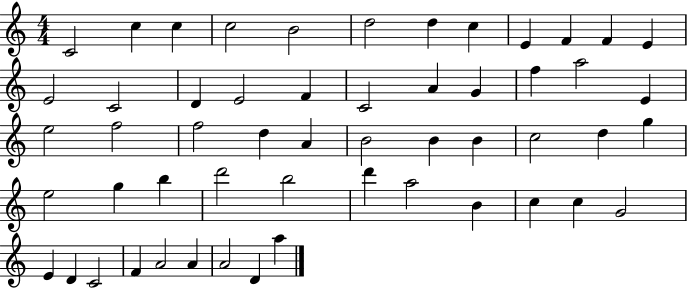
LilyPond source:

{
  \clef treble
  \numericTimeSignature
  \time 4/4
  \key c \major
  c'2 c''4 c''4 | c''2 b'2 | d''2 d''4 c''4 | e'4 f'4 f'4 e'4 | \break e'2 c'2 | d'4 e'2 f'4 | c'2 a'4 g'4 | f''4 a''2 e'4 | \break e''2 f''2 | f''2 d''4 a'4 | b'2 b'4 b'4 | c''2 d''4 g''4 | \break e''2 g''4 b''4 | d'''2 b''2 | d'''4 a''2 b'4 | c''4 c''4 g'2 | \break e'4 d'4 c'2 | f'4 a'2 a'4 | a'2 d'4 a''4 | \bar "|."
}